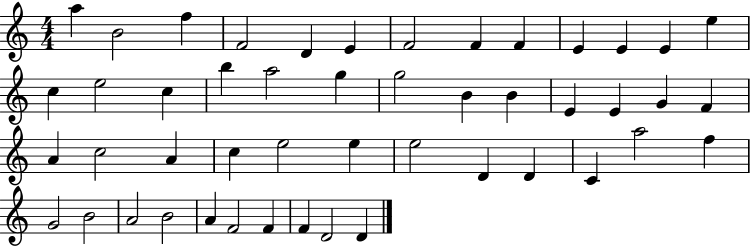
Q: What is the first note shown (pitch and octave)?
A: A5